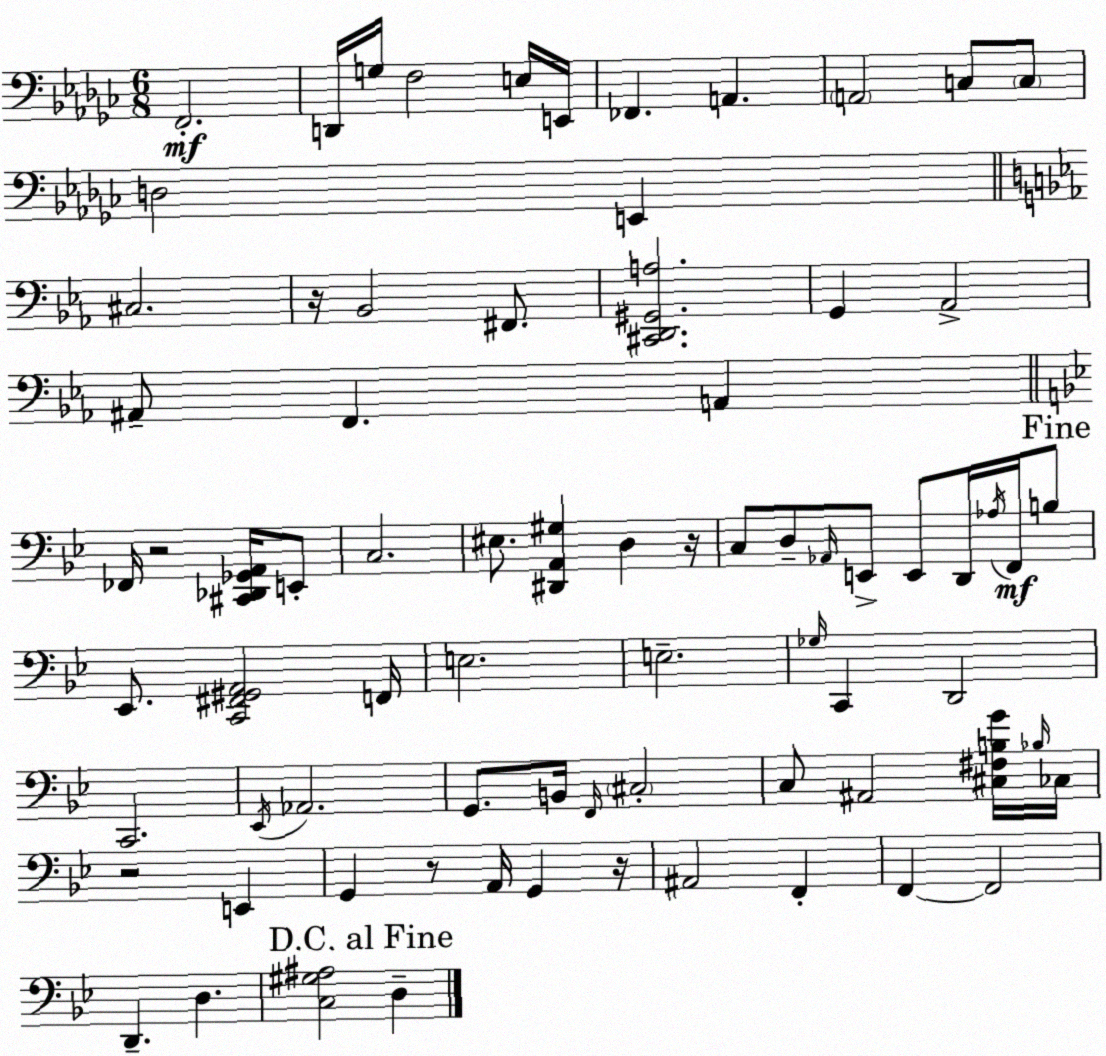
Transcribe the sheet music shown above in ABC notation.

X:1
T:
M:6/8
L:1/8
K:Ebm clef=bass
!mf!.F,,6 | =D,,/2 =G,/2 F,4 =E,/2 =E,,/2 | _F,,3 =A,,3 | =A,,4 =C, =C, |
=D,4 =E,,2 ||
K:Eb clef=bass
^C,6 | z/2 B,,4 ^F,,3/2 | [^C,,D,,^G,,=A,]6 | G,,2 !accent!A,,4 |
!tenuto!^A,, F,,3 =A,,2 ||
K:Gm clef=bass
_F,,/2 z4 [^C,,_D,,_G,,A,,]/2 .=E,, | C,6 | ^E,3/2 [^D,,A,,^G,]2 =D,2 z/2 | C, !tenuto!D, {_A,,/2} !accent!=E,, =E,, D,,/2 {/_A,/2} !mf!F,,/2 =B, "^Fine"|
E,,3/2 [C,,^F,,^G,,A,,]4 =F,,/2 | =E,6 | !tenuto!=E,6 | {_G,/2} C,,2 D,,4 |
C,,6 | {/E,,/2} _A,,6 | G,,3/2 =B,,/2 {F,,/2} .^C,4 | C, ^A,,4 [^C,^F,=B,G]/2 {_B,/2} _C,/2 |
z4 =E,,2 | G,,2 z A,,/2 G,,2 z/2 | ^A,,4 .F,,2 | F,,2- F,,4 |
!tenuto!D,,3 D,3 | [C,^G,^A,]4 !tenuto!D,2 "^D.C. al Fine"|]